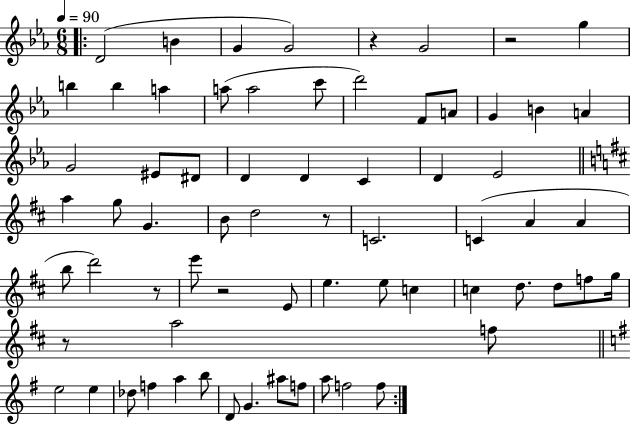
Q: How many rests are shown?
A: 6